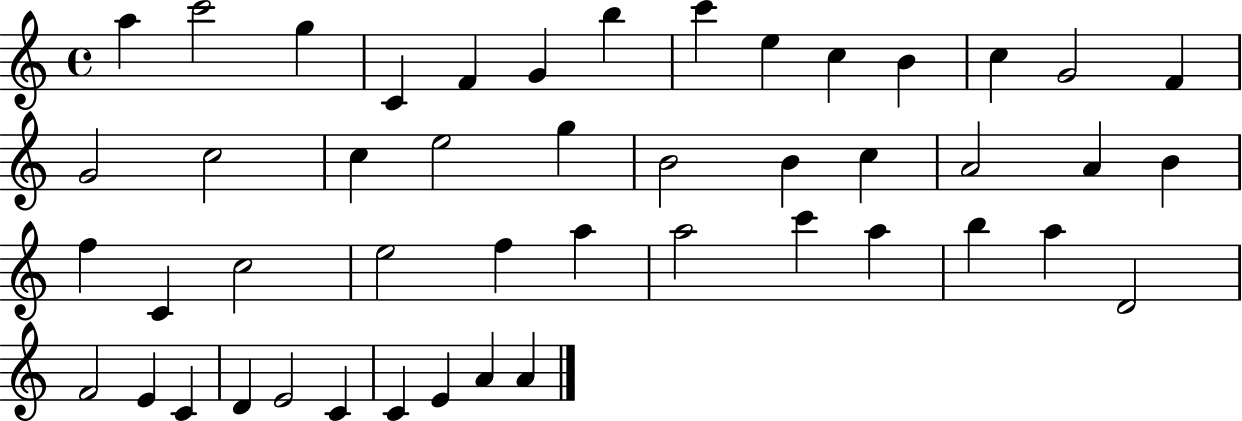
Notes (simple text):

A5/q C6/h G5/q C4/q F4/q G4/q B5/q C6/q E5/q C5/q B4/q C5/q G4/h F4/q G4/h C5/h C5/q E5/h G5/q B4/h B4/q C5/q A4/h A4/q B4/q F5/q C4/q C5/h E5/h F5/q A5/q A5/h C6/q A5/q B5/q A5/q D4/h F4/h E4/q C4/q D4/q E4/h C4/q C4/q E4/q A4/q A4/q